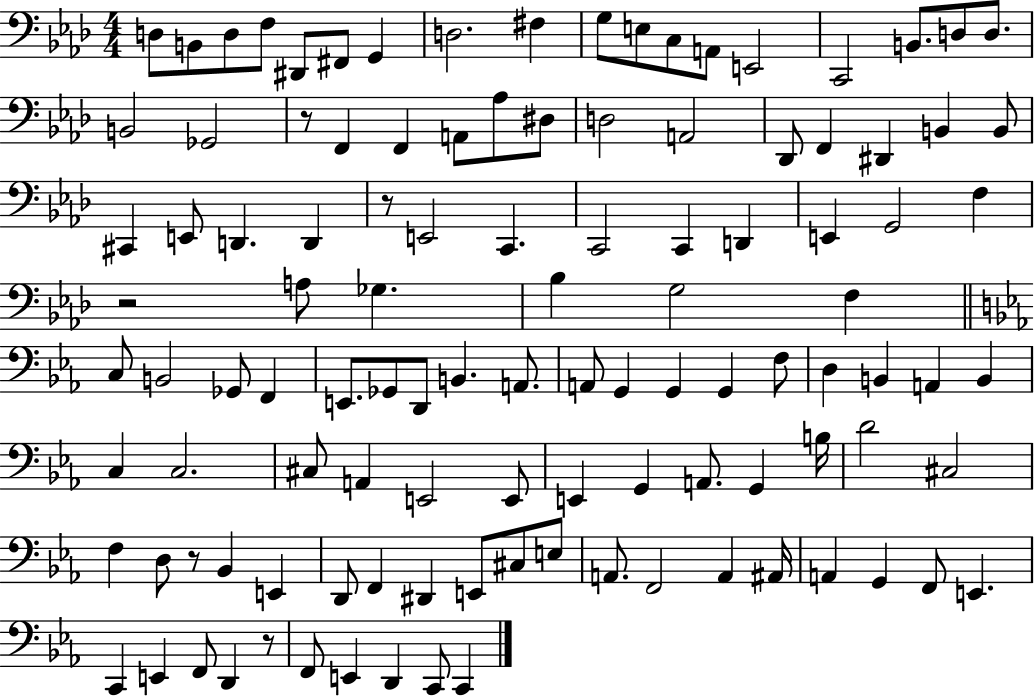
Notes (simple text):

D3/e B2/e D3/e F3/e D#2/e F#2/e G2/q D3/h. F#3/q G3/e E3/e C3/e A2/e E2/h C2/h B2/e. D3/e D3/e. B2/h Gb2/h R/e F2/q F2/q A2/e Ab3/e D#3/e D3/h A2/h Db2/e F2/q D#2/q B2/q B2/e C#2/q E2/e D2/q. D2/q R/e E2/h C2/q. C2/h C2/q D2/q E2/q G2/h F3/q R/h A3/e Gb3/q. Bb3/q G3/h F3/q C3/e B2/h Gb2/e F2/q E2/e. Gb2/e D2/e B2/q. A2/e. A2/e G2/q G2/q G2/q F3/e D3/q B2/q A2/q B2/q C3/q C3/h. C#3/e A2/q E2/h E2/e E2/q G2/q A2/e. G2/q B3/s D4/h C#3/h F3/q D3/e R/e Bb2/q E2/q D2/e F2/q D#2/q E2/e C#3/e E3/e A2/e. F2/h A2/q A#2/s A2/q G2/q F2/e E2/q. C2/q E2/q F2/e D2/q R/e F2/e E2/q D2/q C2/e C2/q